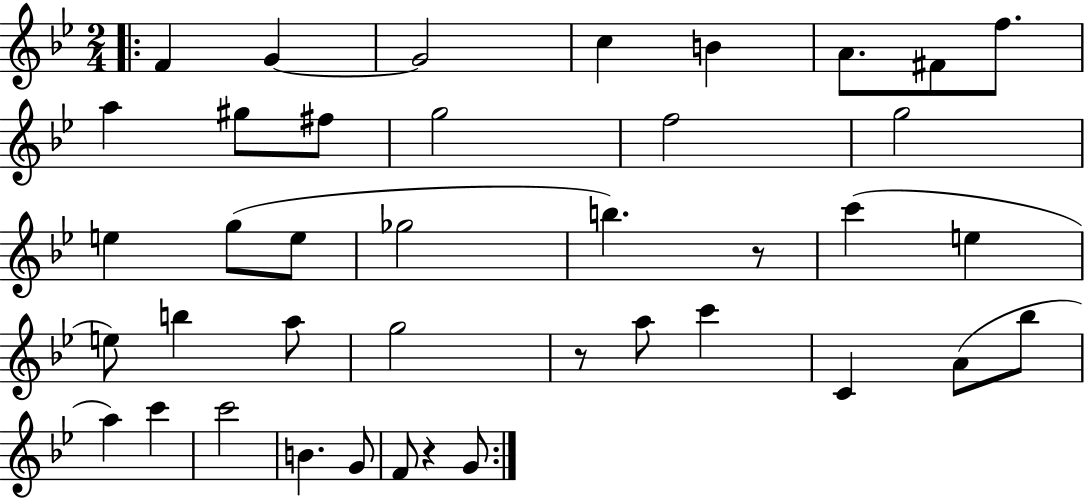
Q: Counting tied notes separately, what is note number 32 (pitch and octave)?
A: C6